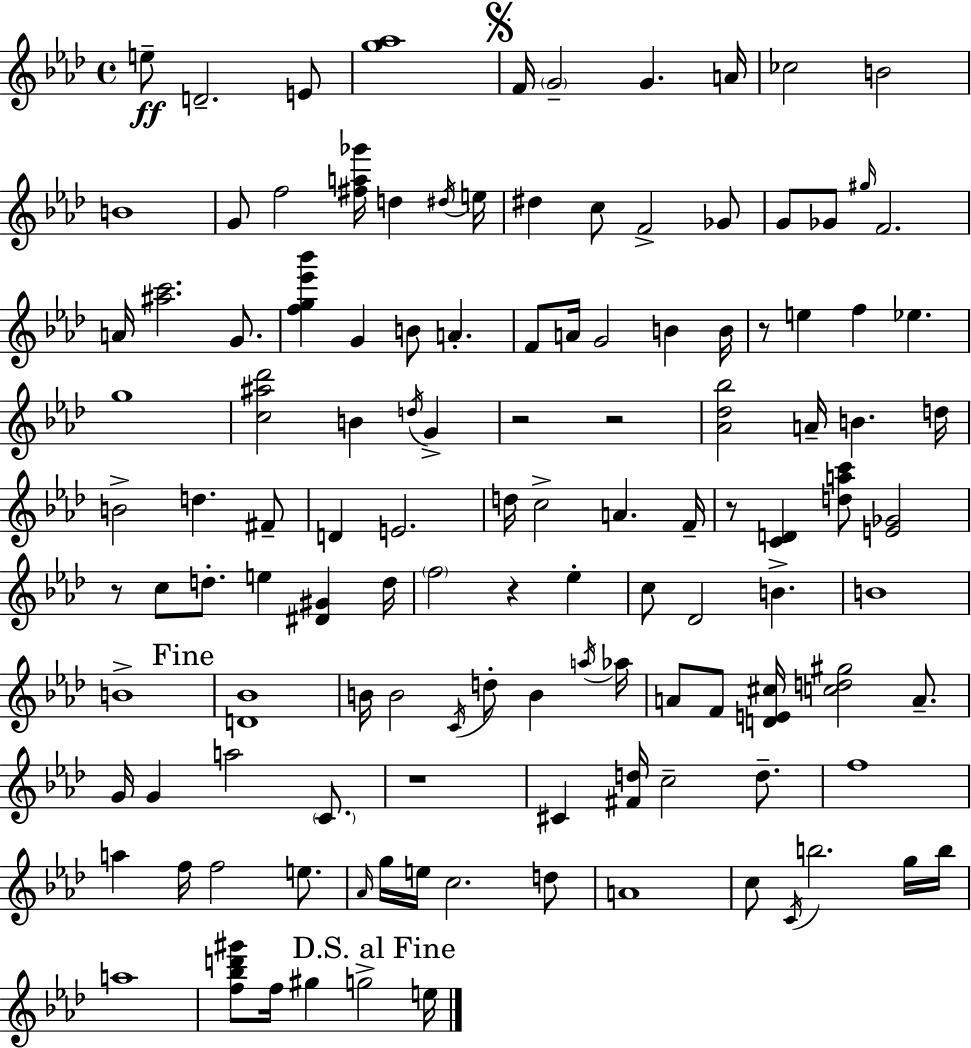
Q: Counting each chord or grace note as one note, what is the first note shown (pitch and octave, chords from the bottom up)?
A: E5